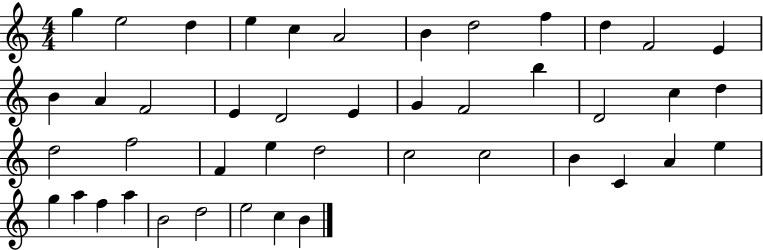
G5/q E5/h D5/q E5/q C5/q A4/h B4/q D5/h F5/q D5/q F4/h E4/q B4/q A4/q F4/h E4/q D4/h E4/q G4/q F4/h B5/q D4/h C5/q D5/q D5/h F5/h F4/q E5/q D5/h C5/h C5/h B4/q C4/q A4/q E5/q G5/q A5/q F5/q A5/q B4/h D5/h E5/h C5/q B4/q